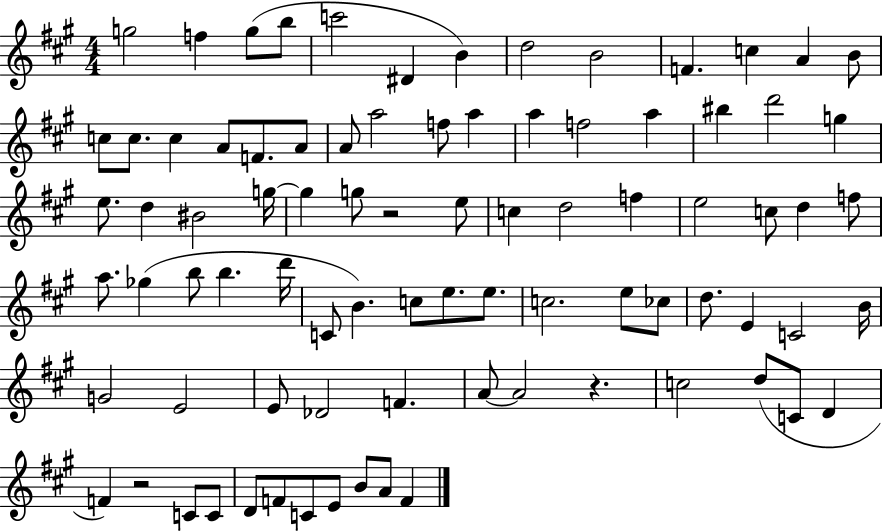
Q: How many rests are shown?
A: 3